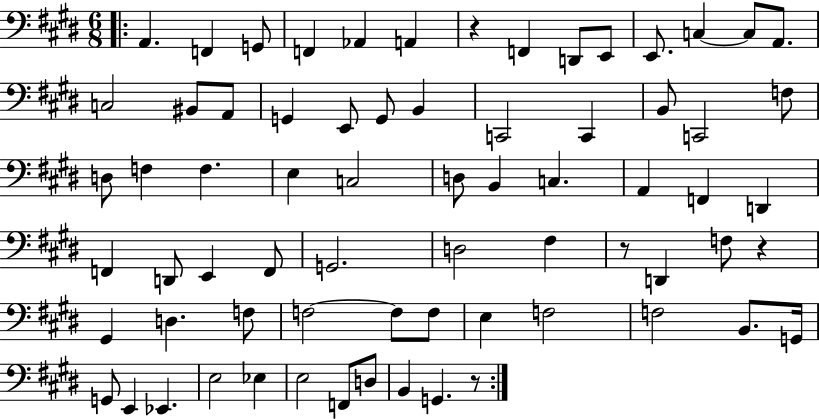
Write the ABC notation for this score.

X:1
T:
M:6/8
L:1/8
K:E clef=bass
|: A,,3 =F,,2 =G,, | =F,,2 _A,,2 =A,,2 | z2 =F,,2 =D,, E,, | E,,3/2 =C,2- =C, A,,3/2 |
=C,4 ^B,, A,, | =G,,2 E,, =G,, B,,2 | =C,,4 =C,,2 | B,, =C,,4 =F, |
=D, =F,2 =F,3 | E,2 =C,4 | =D, B,,2 =C,3 | A,,2 =F,,2 =D,,2 |
=F,,2 =D,, E,,2 =F,, | =G,,6 | =D,4 F,2 | z =D,,2 =F, z2 |
G,,2 =D,3 =F, | =F,4- =F, =F, | E,2 =F,4 | =F,4 B,,3/2 =G,,/2 |
=G,, E,,2 _E,,3 | E,4 _E,2 | E,4 =F,, =D, | B,,2 =G,,3 z :|